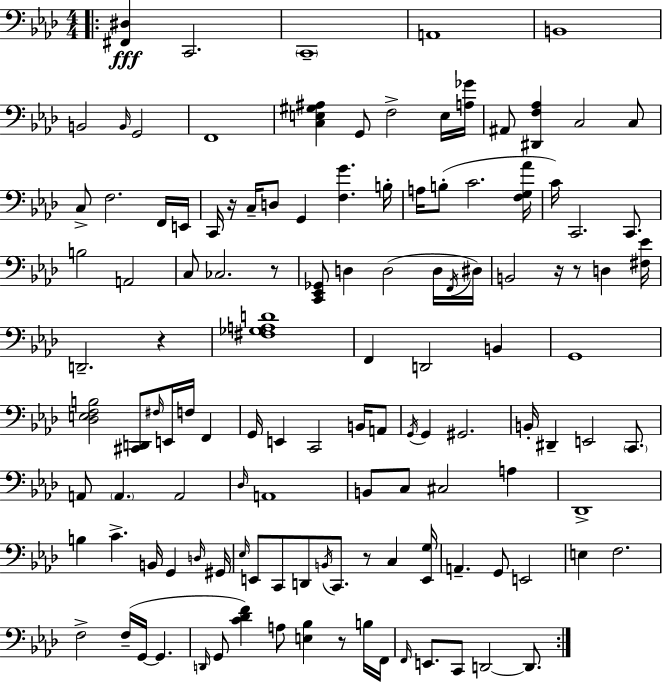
{
  \clef bass
  \numericTimeSignature
  \time 4/4
  \key aes \major
  \repeat volta 2 { \bar ".|:" <fis, dis>4\fff c,2. | \parenthesize c,1-- | a,1 | b,1 | \break b,2 \grace { b,16 } g,2 | f,1 | <c e gis ais>4 g,8 f2-> e16 <a ges'>16 | ais,8 <dis, f aes>4 c2 c8 | \break c8-> f2. f,16 e,16 | c,16 r16 c16-- d8 g,4 <f g'>4. b16-. | a16 b8-.( c'2. <f g aes'>16 | c'16) c,2. c,8. | \break b2 a,2 | c8 ces2. r8 | <c, ees, ges,>8 d4 d2( d16 \acciaccatura { f,16 } dis16) | b,2 r16 r8 d4 <fis ees'>16 | \break d,2.-- r4 | <fis ges a d'>1 | f,4 d,2 b,4 | g,1 | \break <des e f b>2 <cis, d,>8 \grace { fis16 } e,16 f16 f,4 | g,16 e,4 c,2 b,16 a,8 | \acciaccatura { g,16 } g,4 gis,2. | b,16-. dis,4-- e,2 \parenthesize c,8. | \break a,8 \parenthesize a,4. a,2 | \grace { des16 } a,1 | b,8 c8 cis2 a4 | des,1-> | \break b4 c'4.-> b,16 g,4 \grace { d16 } gis,16 | \grace { ees16 } e,8 c,8 d,8 \acciaccatura { b,16 } c,8. r8 c4 <e, g>16 | a,4.-- g,8 e,2 | e4 f2. | \break f2-> f16--( g,16~ g,4. | \grace { d,16 } g,8 <c' des' f'>4) a8 <e bes>4 r8 b16 f,16 | \grace { f,16 } e,8. c,8 d,2~ d,8. | }
}